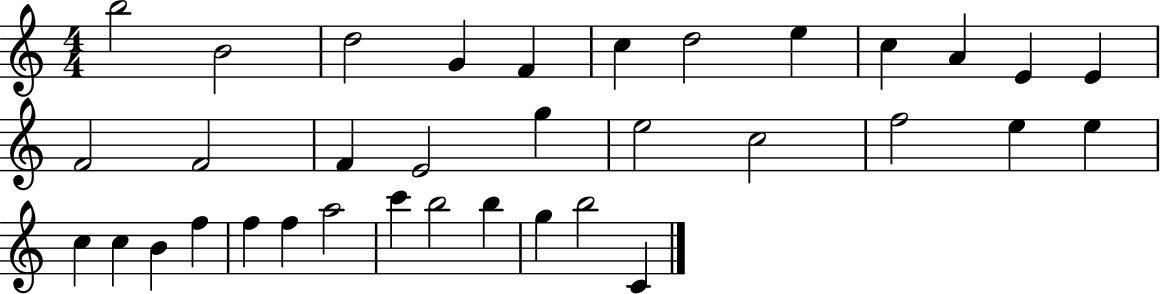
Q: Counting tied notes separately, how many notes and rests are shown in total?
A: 35